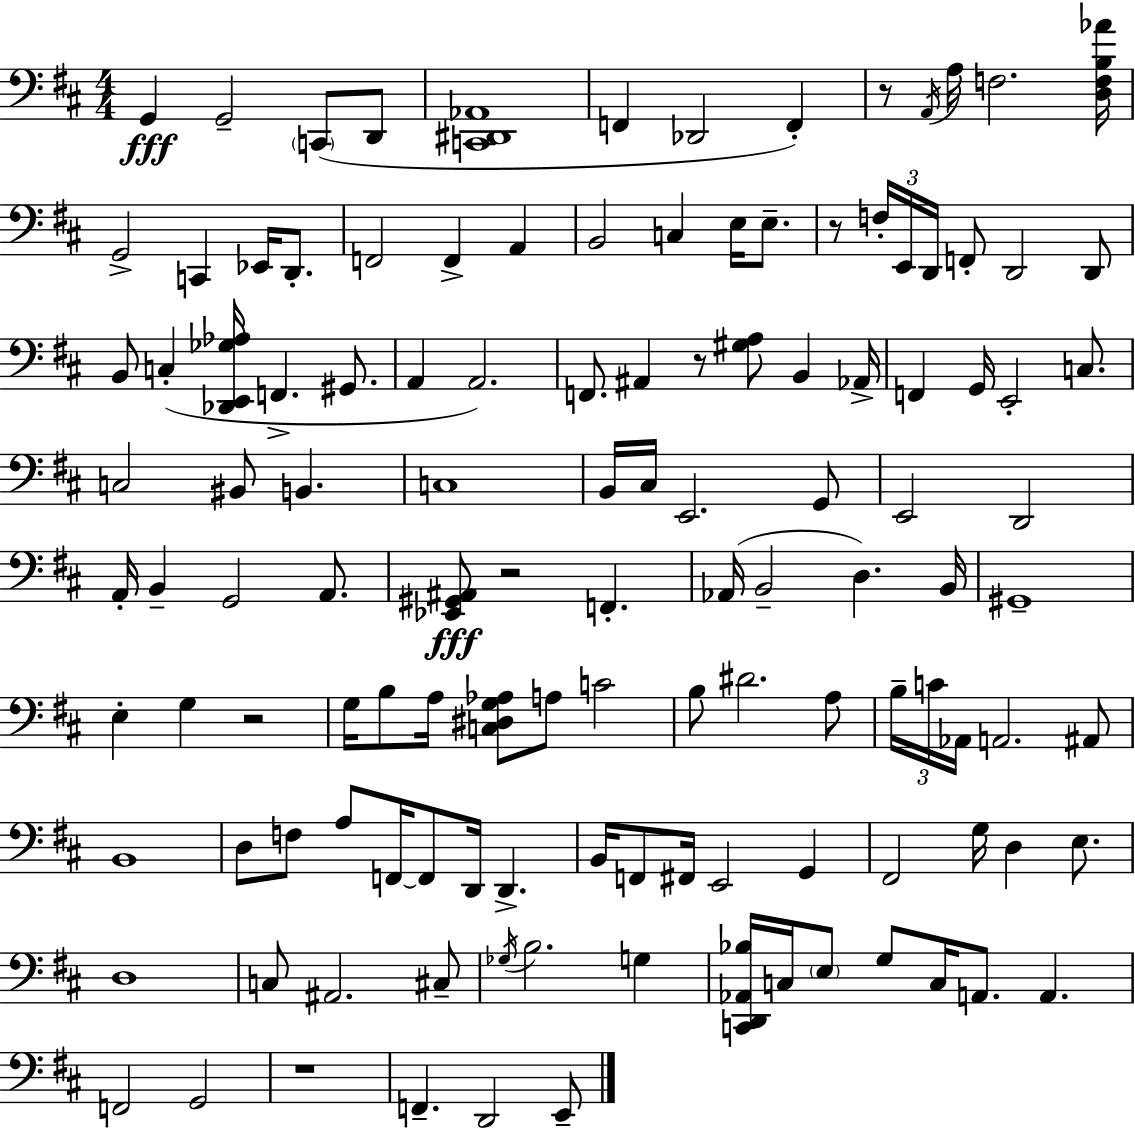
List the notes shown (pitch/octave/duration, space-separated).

G2/q G2/h C2/e D2/e [C2,D#2,Ab2]/w F2/q Db2/h F2/q R/e {A2/s} A3/s F3/h. [D3,F3,B3,Ab4]/s G2/h C2/q Eb2/s D2/e. F2/h F2/q A2/q B2/h C3/q E3/s E3/e. R/e 3(F3/s E2/s D2/s) F2/e D2/h D2/e B2/e C3/q [Db2,E2,Gb3,Ab3]/s F2/q. G#2/e. A2/q A2/h. F2/e. A#2/q R/e [G#3,A3]/e B2/q Ab2/s F2/q G2/s E2/h C3/e. C3/h B#2/e B2/q. C3/w B2/s C#3/s E2/h. G2/e E2/h D2/h A2/s B2/q G2/h A2/e. [Eb2,G#2,A#2]/e R/h F2/q. Ab2/s B2/h D3/q. B2/s G#2/w E3/q G3/q R/h G3/s B3/e A3/s [C3,D#3,G3,Ab3]/e A3/e C4/h B3/e D#4/h. A3/e 3(B3/s C4/s Ab2/s) A2/h. A#2/e B2/w D3/e F3/e A3/e F2/s F2/e D2/s D2/q. B2/s F2/e F#2/s E2/h G2/q F#2/h G3/s D3/q E3/e. D3/w C3/e A#2/h. C#3/e {Gb3/s} B3/h. G3/q [C2,D2,Ab2,Bb3]/s C3/s E3/e G3/e C3/s A2/e. A2/q. F2/h G2/h R/w F2/q. D2/h E2/e